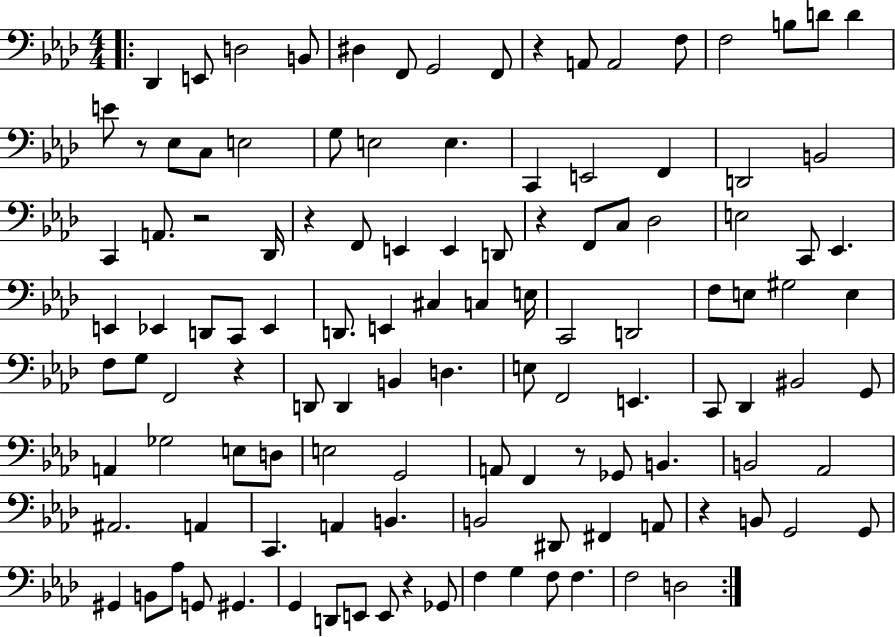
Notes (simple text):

Db2/q E2/e D3/h B2/e D#3/q F2/e G2/h F2/e R/q A2/e A2/h F3/e F3/h B3/e D4/e D4/q E4/e R/e Eb3/e C3/e E3/h G3/e E3/h E3/q. C2/q E2/h F2/q D2/h B2/h C2/q A2/e. R/h Db2/s R/q F2/e E2/q E2/q D2/e R/q F2/e C3/e Db3/h E3/h C2/e Eb2/q. E2/q Eb2/q D2/e C2/e Eb2/q D2/e. E2/q C#3/q C3/q E3/s C2/h D2/h F3/e E3/e G#3/h E3/q F3/e G3/e F2/h R/q D2/e D2/q B2/q D3/q. E3/e F2/h E2/q. C2/e Db2/q B#2/h G2/e A2/q Gb3/h E3/e D3/e E3/h G2/h A2/e F2/q R/e Gb2/e B2/q. B2/h Ab2/h A#2/h. A2/q C2/q. A2/q B2/q. B2/h D#2/e F#2/q A2/e R/q B2/e G2/h G2/e G#2/q B2/e Ab3/e G2/e G#2/q. G2/q D2/e E2/e E2/e R/q Gb2/e F3/q G3/q F3/e F3/q. F3/h D3/h